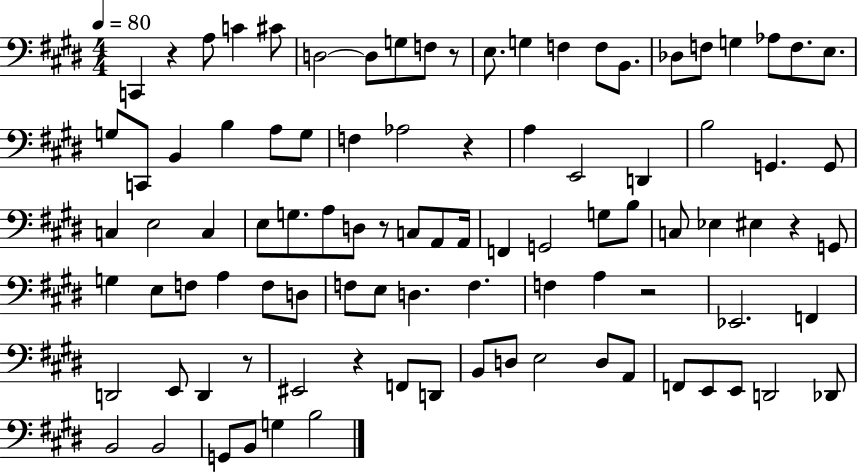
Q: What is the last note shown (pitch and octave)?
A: B3